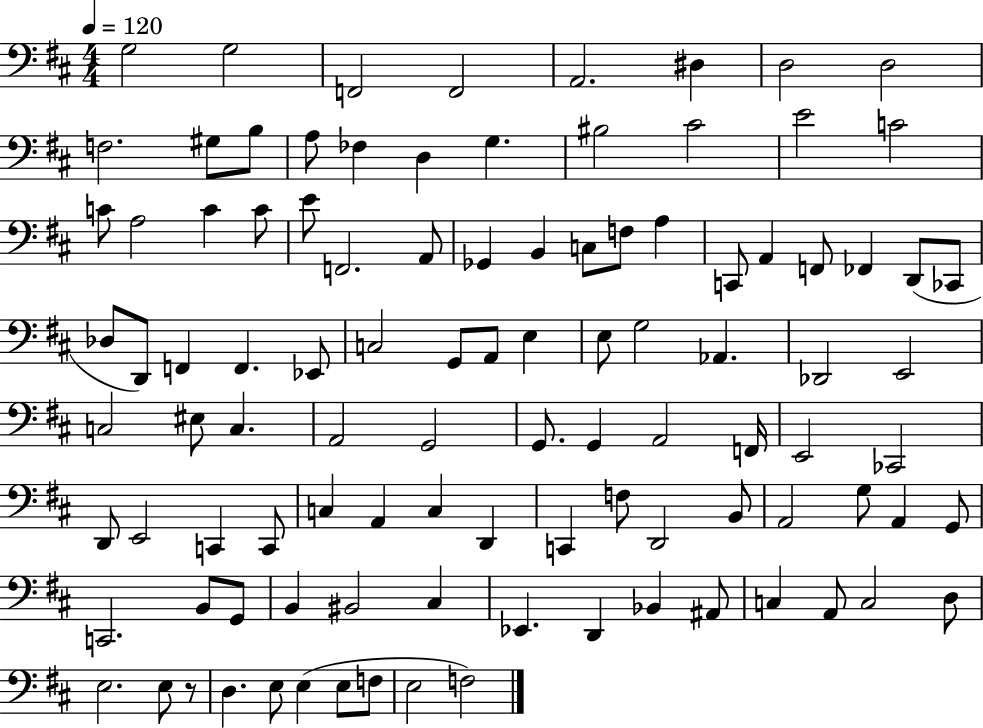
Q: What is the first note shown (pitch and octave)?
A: G3